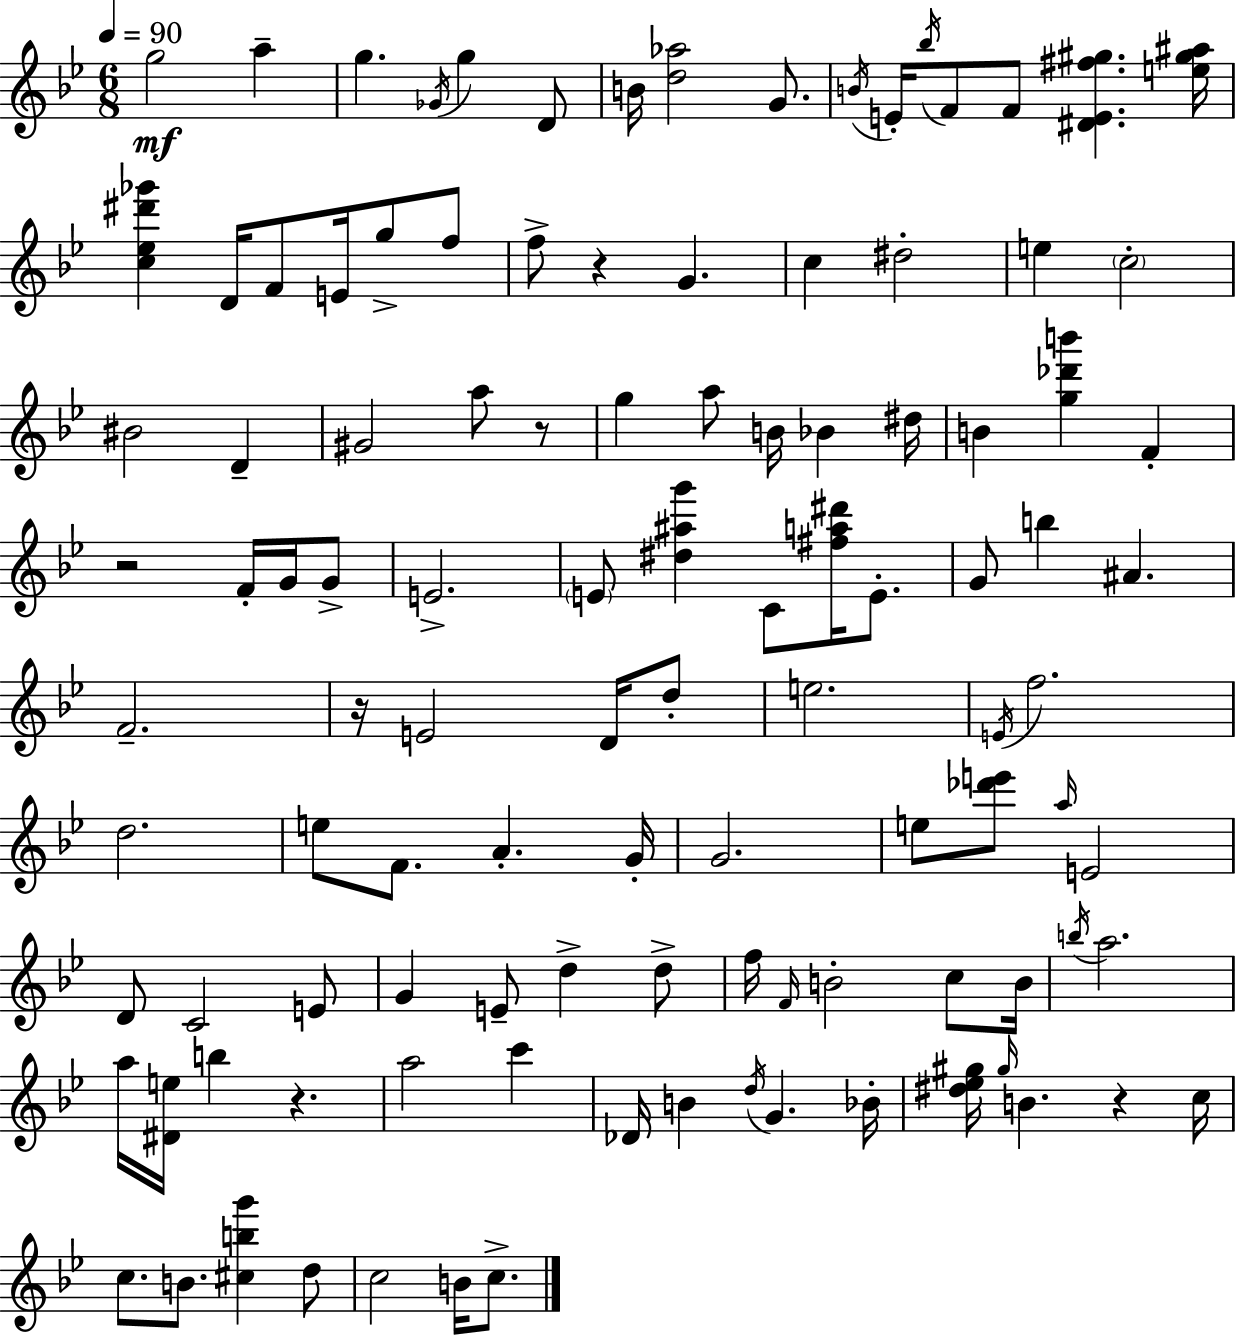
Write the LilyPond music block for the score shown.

{
  \clef treble
  \numericTimeSignature
  \time 6/8
  \key bes \major
  \tempo 4 = 90
  g''2\mf a''4-- | g''4. \acciaccatura { ges'16 } g''4 d'8 | b'16 <d'' aes''>2 g'8. | \acciaccatura { b'16 } e'16-. \acciaccatura { bes''16 } f'8 f'8 <dis' e' fis'' gis''>4. <e'' gis'' ais''>16 | \break <c'' ees'' dis''' ges'''>4 d'16 f'8 e'16 g''8-> f''8 | f''8-> r4 g'4. | c''4 dis''2-. | e''4 \parenthesize c''2-. | \break bis'2 d'4-- | gis'2 a''8 r8 | g''4 a''8 b'16 bes'4 dis''16 | b'4 <g'' des''' b'''>4 f'4-. | \break r2 f'16-. g'16 g'8-> | e'2.-> | \parenthesize e'8 <dis'' ais'' g'''>4 c'8 <fis'' a'' dis'''>16 e'8.-. | g'8 b''4 ais'4. | \break f'2.-- | r16 e'2 d'16 d''8-. | e''2. | \acciaccatura { e'16 } f''2. | \break d''2. | e''8 f'8. a'4.-. g'16-. | g'2. | e''8 <des''' e'''>8 \grace { a''16 } e'2 | \break d'8 c'2 e'8 | g'4 e'8-- d''4-> d''8-> | f''16 \grace { f'16 } b'2-. c''8 b'16 | \acciaccatura { b''16 } a''2. | \break a''16 <dis' e''>16 b''4 r4. | a''2 c'''4 | des'16 b'4 \acciaccatura { d''16 } g'4. bes'16-. | <dis'' ees'' gis''>16 \grace { gis''16 } b'4. r4 c''16 | \break c''8. b'8. <cis'' b'' g'''>4 d''8 | c''2 b'16 c''8.-> | \bar "|."
}